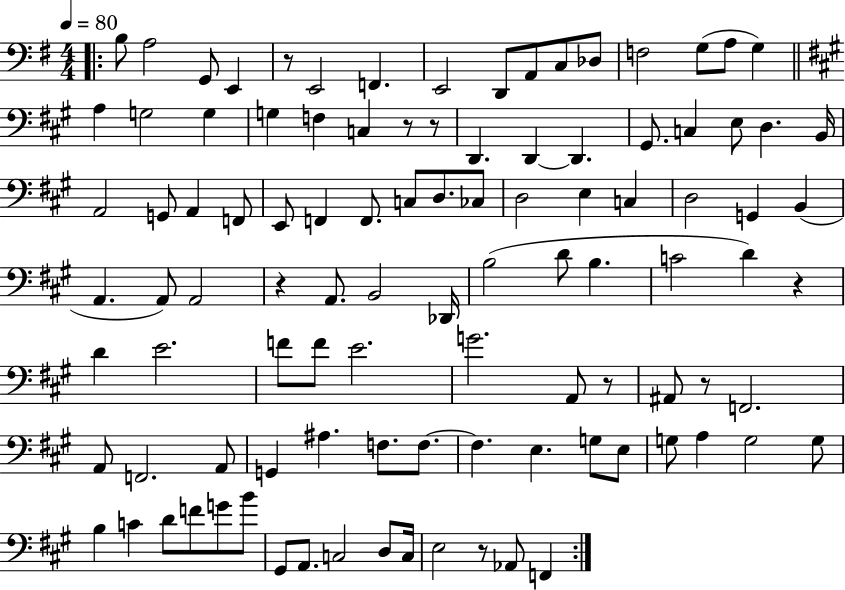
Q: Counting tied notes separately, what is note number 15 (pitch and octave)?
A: G3